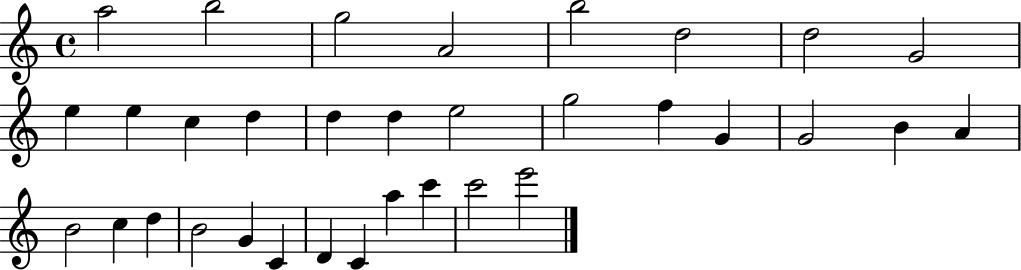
X:1
T:
M:C
L:1/8
K:C
a4 b4 | g4 A4 | b4 d4 | d4 G4 |
e2 e2 c2 d2 | d2 d2 e4 | g4 f2 G2 | G4 B2 A2 |
B4 c2 d2 | B4 G2 C2 | D2 C2 a2 c'2 | c'4 e'4 |]